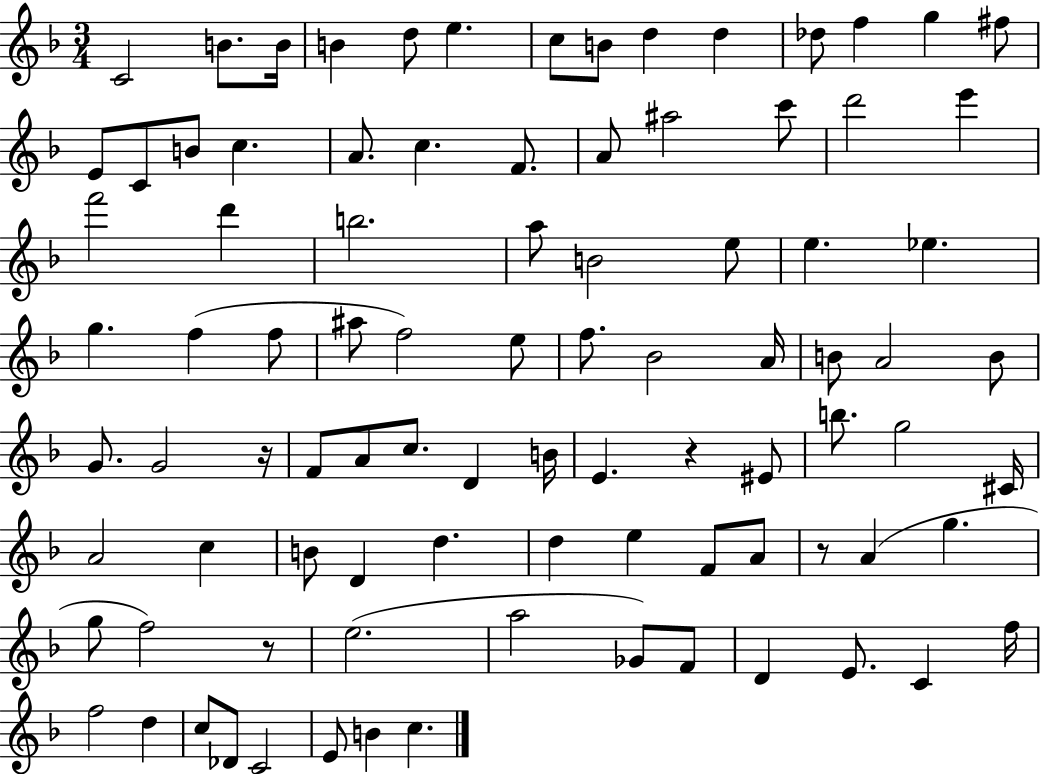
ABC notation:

X:1
T:
M:3/4
L:1/8
K:F
C4 =B3/2 =B/2 | =B2 d e3 | c =B d2 d2 | _d f2 g2 ^f |
E C =B c3 | A3/2 c3 F3/2 | A ^a4 c' | d'4 e'2 |
f'4 d'2 | =b6 | a =B4 e | e3 _e3 |
g3 (f2 f | ^a f4) e | f3/2 B4 A/2 | =B A4 =B |
G3/2 G4 z/2 | F A c3/2 D2 =B/2 | E3 z2 ^E | =b3/2 g4 ^C/2 |
A4 c2 | =B D2 d3 | d2 e2 F A | z (A2 g3 |
g f4) z | (e6 | a4 _G) F | D2 E3/2 C2 f/2 |
f4 d2 | c _D C4 | E =B2 c3 |]